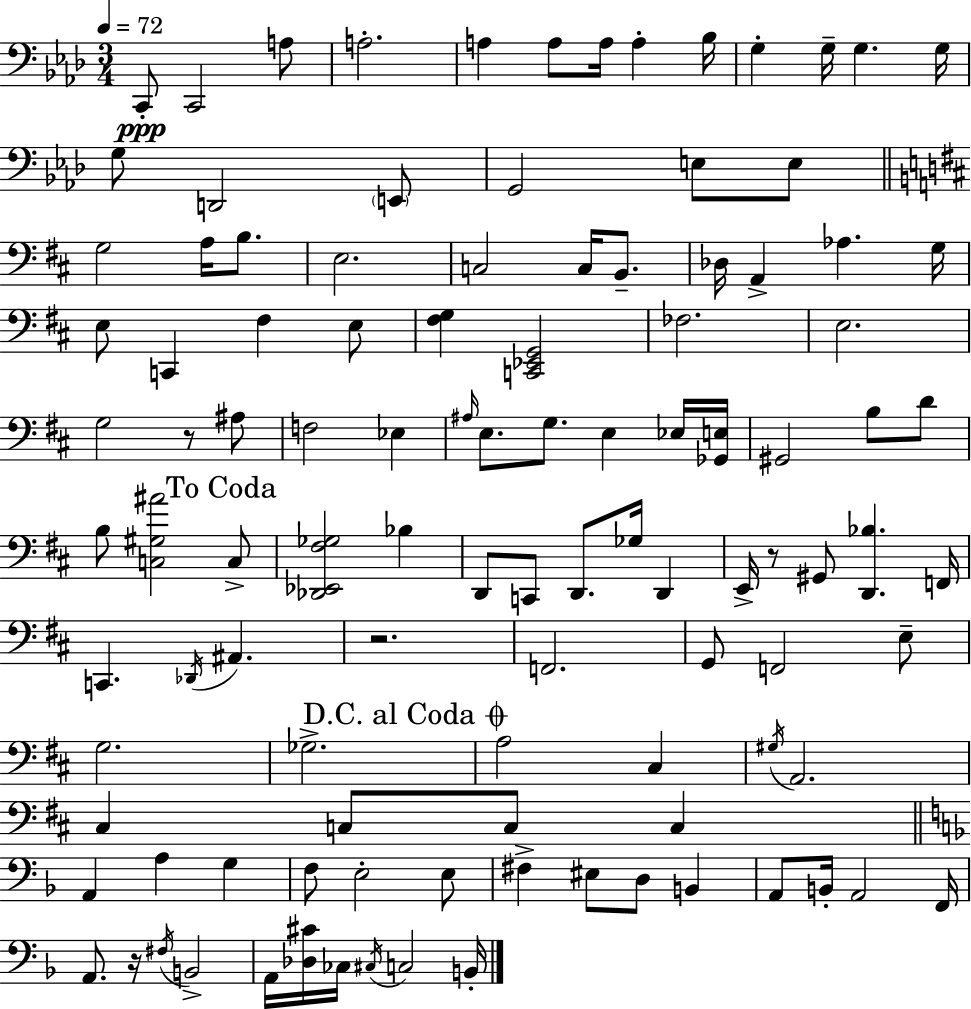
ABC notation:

X:1
T:
M:3/4
L:1/8
Q:1/4=72
K:Fm clef=bass
!ppp!.C,, C,,4 =A, | .=A,6 | =A,2 =A, =A,/2 .=A,2 B,/2 | .G,2 !tenuto!G,/2 G,3 G,/2 |
G, =D,,4 =E,, | G,,4 =E, =E, ||
K:D clef=bass
G,4 A,/2 B,3/2 | E,6 | =C,4 =C,/2 !tenuto!B,,3/2 | _D,/2 !accent!A,,2 _A,3 G,/2 |
E, =C,,2 F,2 E, | [F,G,]2 [=C,,_E,,G,,]4 | _F,6 | E,6 |
G,4 z ^A, | =F,4 _E,2 | {^A,/2} E,3/2 G,3/2 E,2 _E,/2 [_G,,=E,]/2 | ^G,,4 B, D |
B, [=C,^G,^A]4 !accent!=C, "^To Coda"| [_D,,_E,,F,_G,]4 _B,2 | D,, =C,, D,,3/2 _G,/2 D,,2 | !accent!E,,/2 z ^G,, [D,,_B,]3 =F,,/2 |
=C,,3 {/_D,,/2} ^A,,3 | z6 | =F,,6 | G,, =F,,4 !tenuto!E, |
G,6 | !accent!_G,6 "^D.C. al Coda"| !coda!A,4 C,2 | {/^G,/2} A,,6 |
C,2 =C, =C, =C,2 ||
K:Dm clef=bass
A,,2 A,2 G,2 | F, .E,4 E, | !accent!^F,2 ^E, D, =B,,2 | A,, .=B,,/2 A,,4 F,,/2 |
A,,3/2 z/2 {/^F,/2} !accent!=B,,4 | A,,/2 [_D,^C]/2 _C,/2 {/^C,/2} =C,4 .=B,,/2 |]